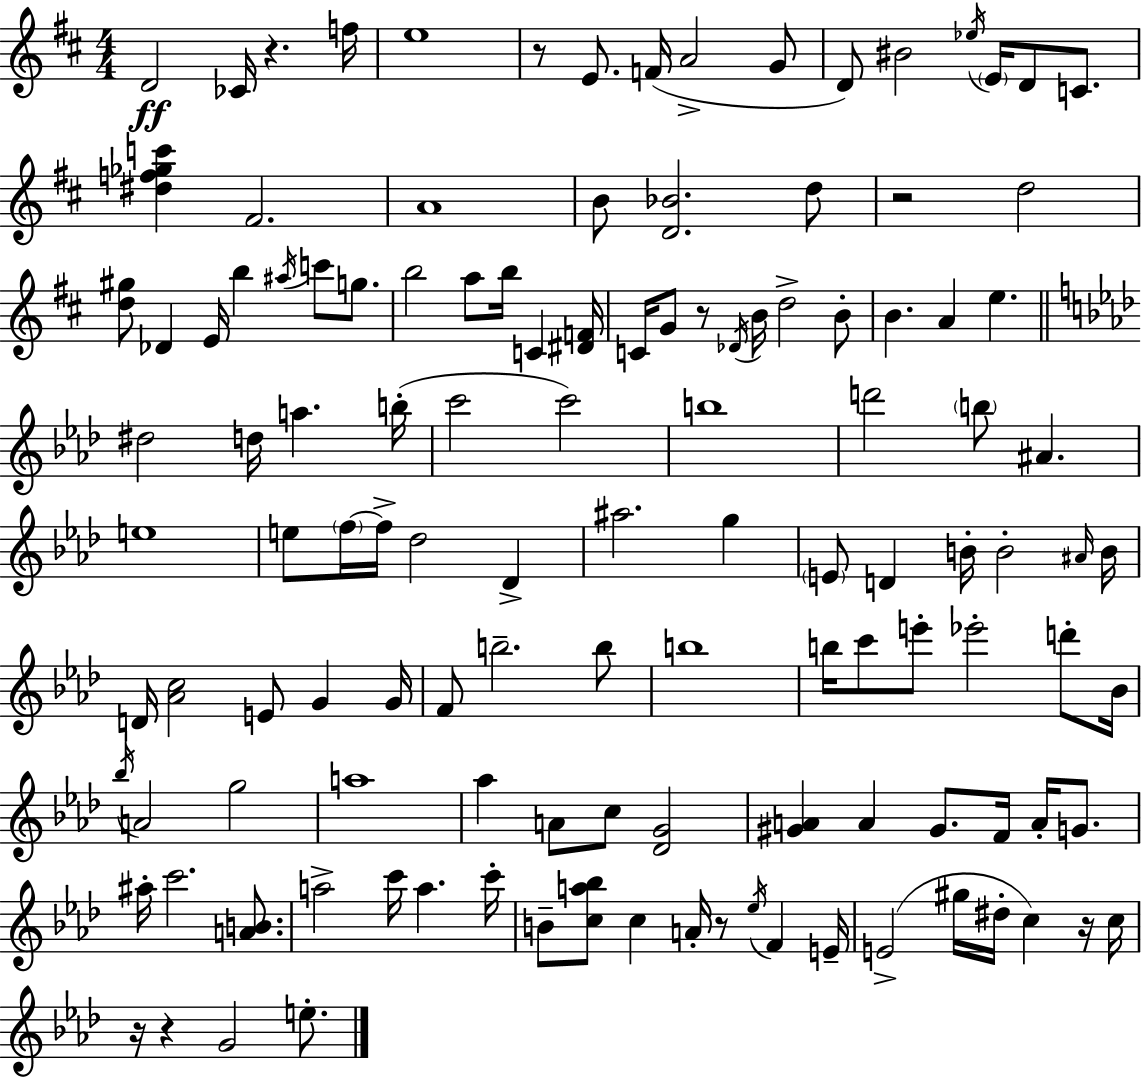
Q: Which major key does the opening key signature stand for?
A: D major